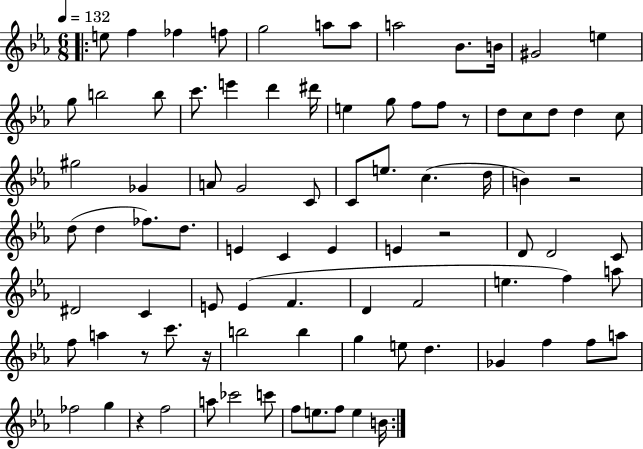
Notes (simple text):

E5/e F5/q Fb5/q F5/e G5/h A5/e A5/e A5/h Bb4/e. B4/s G#4/h E5/q G5/e B5/h B5/e C6/e. E6/q D6/q D#6/s E5/q G5/e F5/e F5/e R/e D5/e C5/e D5/e D5/q C5/e G#5/h Gb4/q A4/e G4/h C4/e C4/e E5/e. C5/q. D5/s B4/q R/h D5/e D5/q Fb5/e. D5/e. E4/q C4/q E4/q E4/q R/h D4/e D4/h C4/e D#4/h C4/q E4/e E4/q F4/q. D4/q F4/h E5/q. F5/q A5/e F5/e A5/q R/e C6/e. R/s B5/h B5/q G5/q E5/e D5/q. Gb4/q F5/q F5/e A5/e Fb5/h G5/q R/q F5/h A5/e Cb6/h C6/e F5/e E5/e. F5/e E5/q B4/s